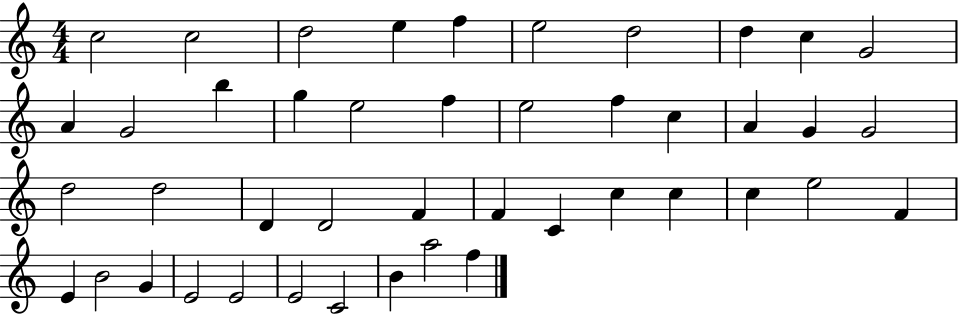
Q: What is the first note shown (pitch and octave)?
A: C5